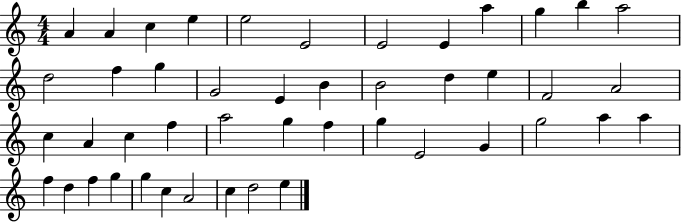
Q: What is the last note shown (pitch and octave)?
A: E5